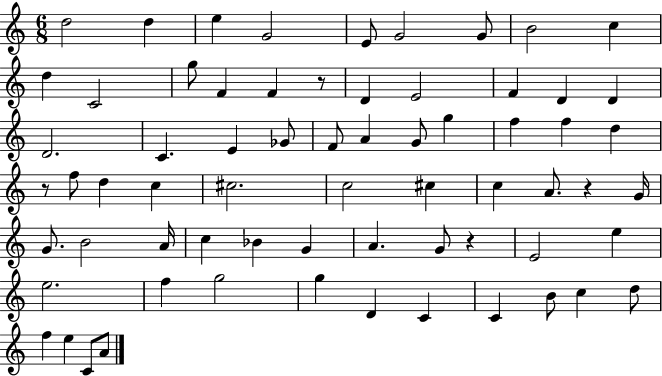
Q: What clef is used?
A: treble